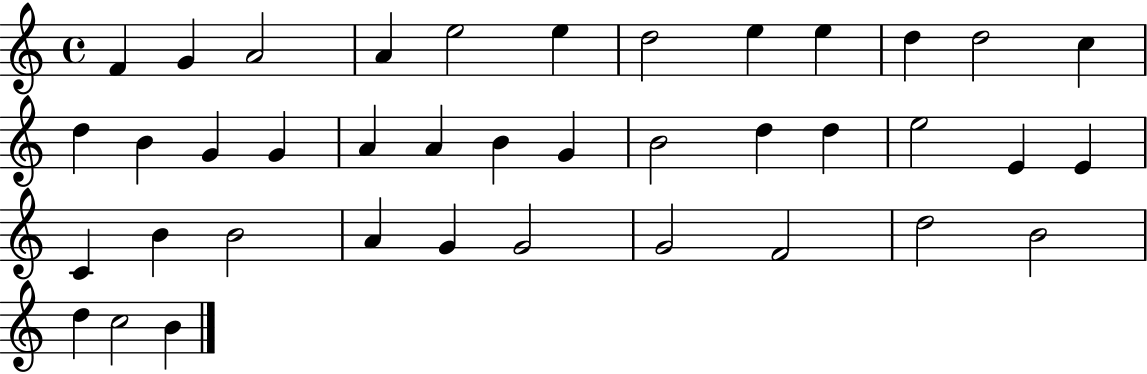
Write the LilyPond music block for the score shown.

{
  \clef treble
  \time 4/4
  \defaultTimeSignature
  \key c \major
  f'4 g'4 a'2 | a'4 e''2 e''4 | d''2 e''4 e''4 | d''4 d''2 c''4 | \break d''4 b'4 g'4 g'4 | a'4 a'4 b'4 g'4 | b'2 d''4 d''4 | e''2 e'4 e'4 | \break c'4 b'4 b'2 | a'4 g'4 g'2 | g'2 f'2 | d''2 b'2 | \break d''4 c''2 b'4 | \bar "|."
}